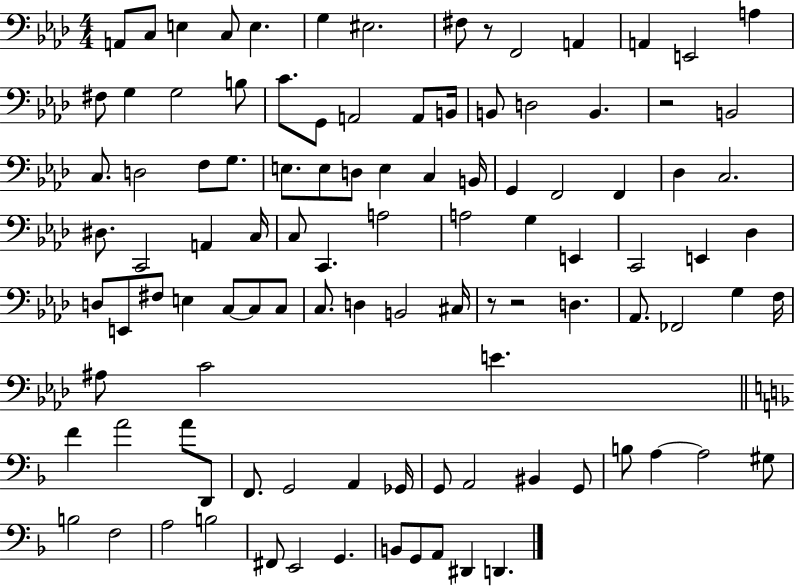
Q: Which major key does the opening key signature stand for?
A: Ab major